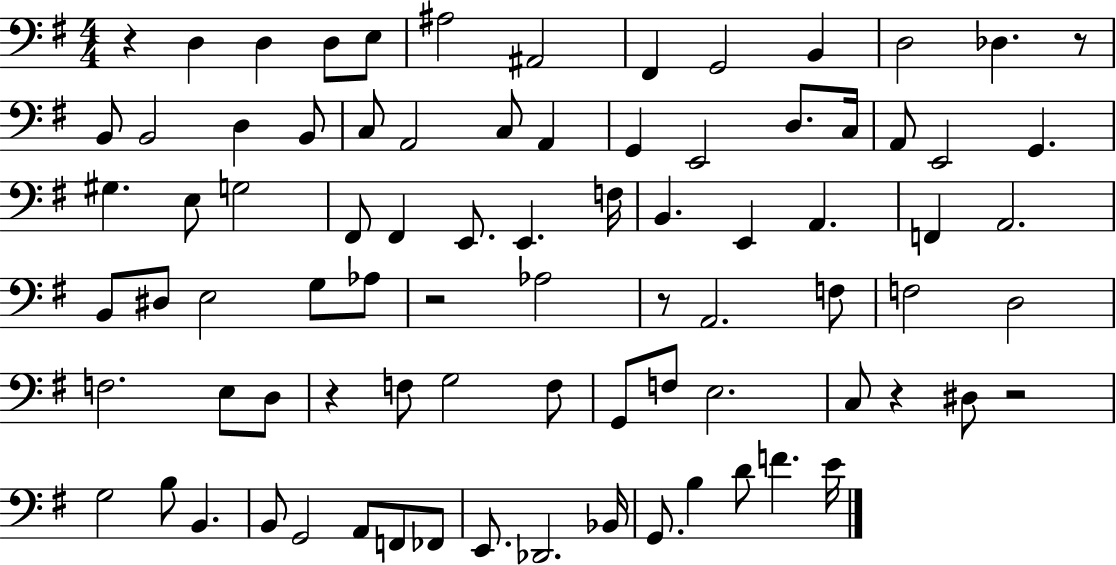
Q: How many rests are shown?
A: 7